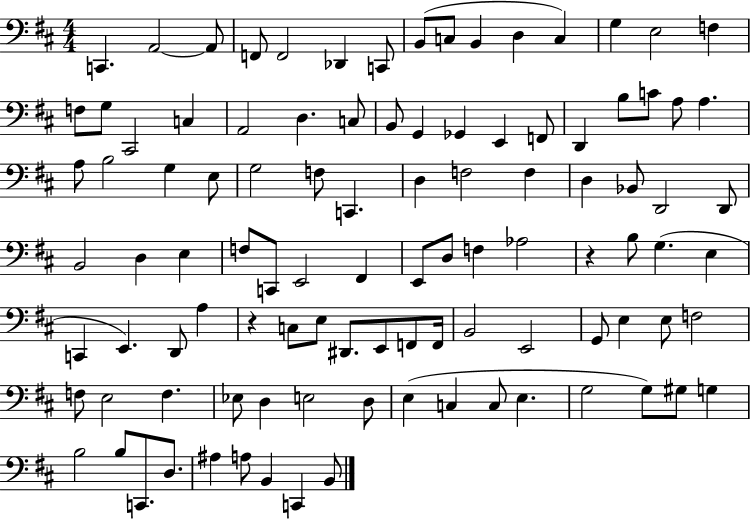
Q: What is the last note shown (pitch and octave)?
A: B2